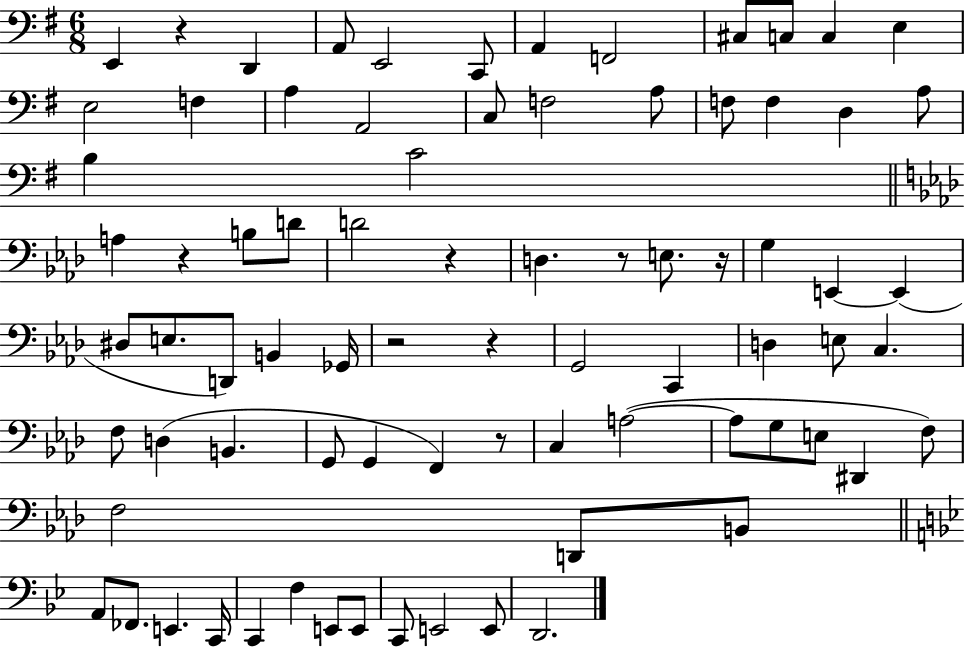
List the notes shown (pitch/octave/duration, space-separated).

E2/q R/q D2/q A2/e E2/h C2/e A2/q F2/h C#3/e C3/e C3/q E3/q E3/h F3/q A3/q A2/h C3/e F3/h A3/e F3/e F3/q D3/q A3/e B3/q C4/h A3/q R/q B3/e D4/e D4/h R/q D3/q. R/e E3/e. R/s G3/q E2/q E2/q D#3/e E3/e. D2/e B2/q Gb2/s R/h R/q G2/h C2/q D3/q E3/e C3/q. F3/e D3/q B2/q. G2/e G2/q F2/q R/e C3/q A3/h A3/e G3/e E3/e D#2/q F3/e F3/h D2/e B2/e A2/e Fb2/e. E2/q. C2/s C2/q F3/q E2/e E2/e C2/e E2/h E2/e D2/h.